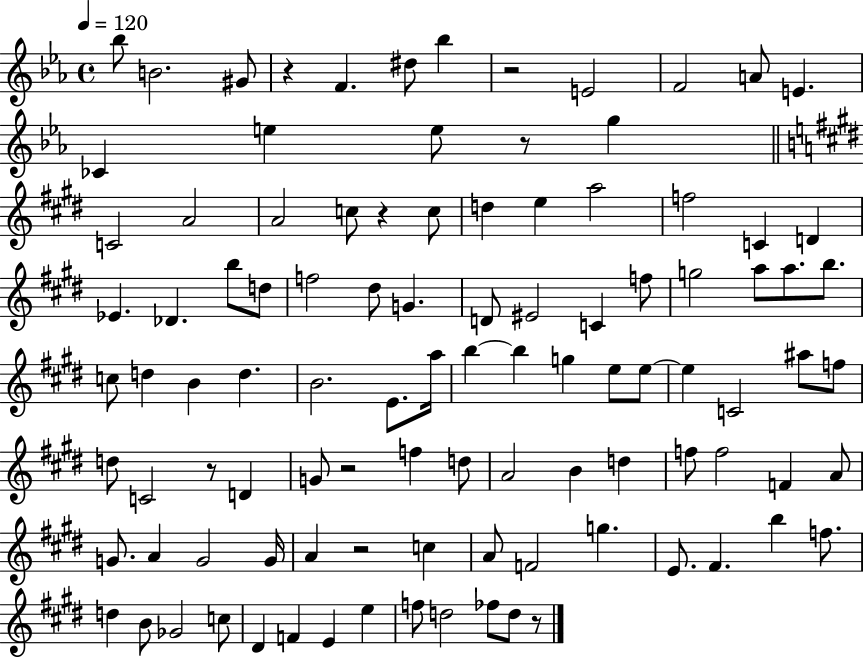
Bb5/e B4/h. G#4/e R/q F4/q. D#5/e Bb5/q R/h E4/h F4/h A4/e E4/q. Cb4/q E5/q E5/e R/e G5/q C4/h A4/h A4/h C5/e R/q C5/e D5/q E5/q A5/h F5/h C4/q D4/q Eb4/q. Db4/q. B5/e D5/e F5/h D#5/e G4/q. D4/e E#4/h C4/q F5/e G5/h A5/e A5/e. B5/e. C5/e D5/q B4/q D5/q. B4/h. E4/e. A5/s B5/q B5/q G5/q E5/e E5/e E5/q C4/h A#5/e F5/e D5/e C4/h R/e D4/q G4/e R/h F5/q D5/e A4/h B4/q D5/q F5/e F5/h F4/q A4/e G4/e. A4/q G4/h G4/s A4/q R/h C5/q A4/e F4/h G5/q. E4/e. F#4/q. B5/q F5/e. D5/q B4/e Gb4/h C5/e D#4/q F4/q E4/q E5/q F5/e D5/h Fb5/e D5/e R/e